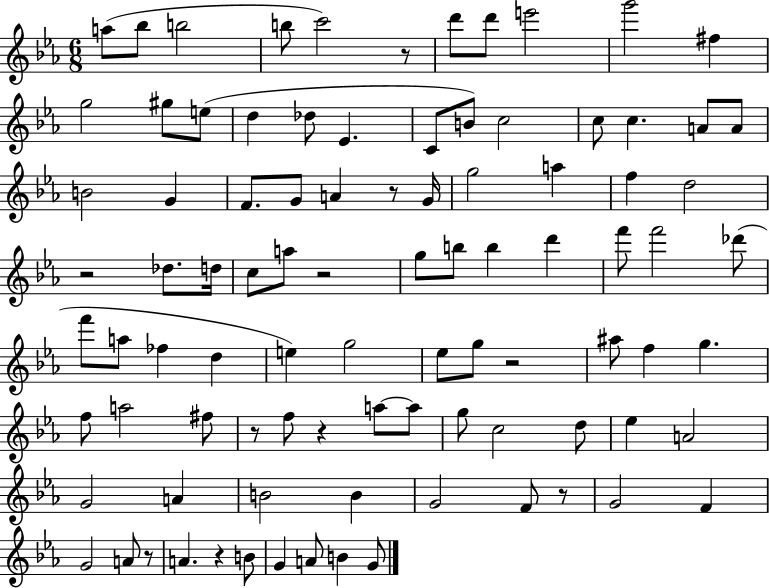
X:1
T:
M:6/8
L:1/8
K:Eb
(=a b =b4 | =b c'4) z | d' d' =e'4 | g'4 ^f2 |
g4 ^g (=e | d2 _d E3 | C =B) c4 | c c3 =A =A |
=B4 G2 | F3/2 G =A2 z G/2 | g4 =a2 | f2 d4 |
z4 _d3/2 =d/2 | c =a z4 | g =b =b2 d'2 | f' f'4 (_d' |
f' =a _f2 d2 | =e2) g4 | e g z4 | ^a f2 g3 |
f =a4 ^f | z f z2 =a- =a | g c4 d | e2 =A4 |
G4 =A2 | =B4 =B2 | G4 F z | G4 F2 |
G4 =A z | =A3 z2 =B | G2 =A =B2 G |]